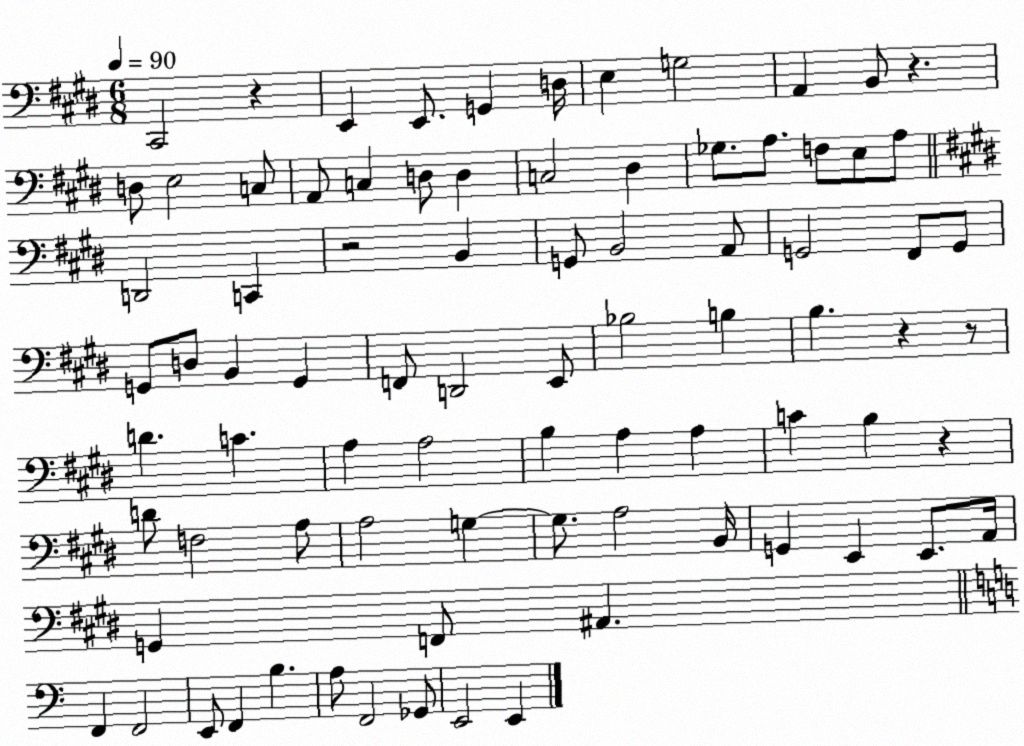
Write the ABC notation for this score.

X:1
T:
M:6/8
L:1/8
Q:1/4=90
K:E clef=bass
C,,4 z2 | E,,2 E,,3/2 =G,,2 =D,/2 | E,2 =G,4 | A,,2 B,, z3 |
=D, E,4 =C, | A,, =C,2 =D, =D,2 | =C,4 D,2 | _G,3/2 A,3/2 =F, E, A, ||
K:E clef=bass
=D,,4 =C,,2 | z4 B,,2 | =G,, B,,4 A,, | =G,,4 F,, =G,, |
=G,, =D, B,,2 =G,,2 | =F,, =D,,4 E,, | _B,4 =B,2 | B,3 z2 z |
=D3 =C3 | A,2 A,4 | B,2 A,2 A,2 | =C2 B,2 z2 |
=D =F,4 A, | A,4 =G,2- | =G,3/2 A,4 B,,/2 | =G,,2 E,,2 E,,3/2 A,,/2 |
=G,,2 =F,, ^A,,3 ||
K:Am clef=bass
F,,2 F,,4 | E,, F,,2 B,3 | A, F,,4 _G,, | E,,4 E,,2 |]